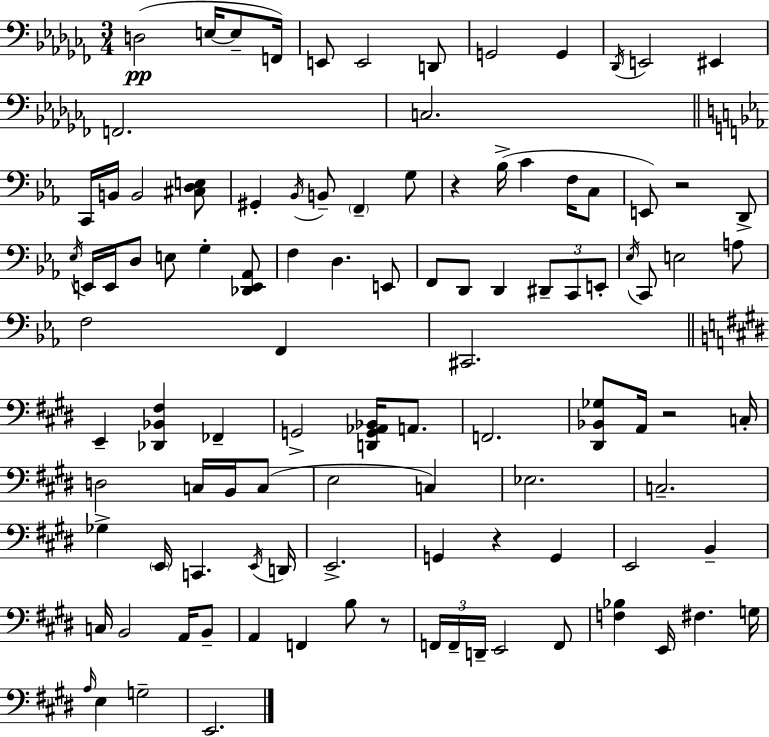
{
  \clef bass
  \numericTimeSignature
  \time 3/4
  \key aes \minor
  d2(\pp e16~ e8-- f,16) | e,8 e,2 d,8 | g,2 g,4 | \acciaccatura { des,16 } e,2 eis,4 | \break f,2. | c2. | \bar "||" \break \key ees \major c,16 b,16 b,2 <cis d e>8 | gis,4-. \acciaccatura { bes,16 } b,8-- \parenthesize f,4-- g8 | r4 bes16->( c'4 f16 c8 | e,8) r2 d,8-> | \break \acciaccatura { ees16 } e,16 e,16 d8 e8 g4-. <des, e, aes,>8 | f4 d4. e,8 | f,8 d,8 d,4 \tuplet 3/2 { dis,8-- c,8 e,8-. } | \acciaccatura { ees16 } c,8 e2 a8 | \break f2 f,4 | cis,2. | \bar "||" \break \key e \major e,4-- <des, bes, fis>4 fes,4-- | g,2-> <d, g, aes, bes,>16 a,8. | f,2. | <dis, bes, ges>8 a,16 r2 c16-. | \break d2 c16 b,16 c8( | e2 c4) | ees2. | c2.-- | \break ges4-> \parenthesize e,16 c,4. \acciaccatura { e,16 } d,16 | e,2.-> | g,4 r4 g,4 | e,2 b,4-- | \break c16 b,2 a,16 b,8-- | a,4 f,4 b8 r8 | \tuplet 3/2 { f,16 f,16-- d,16-- } e,2 f,8 | <f bes>4 e,16 fis4. g16 | \break \grace { a16 } e4 g2-- | e,2. | \bar "|."
}